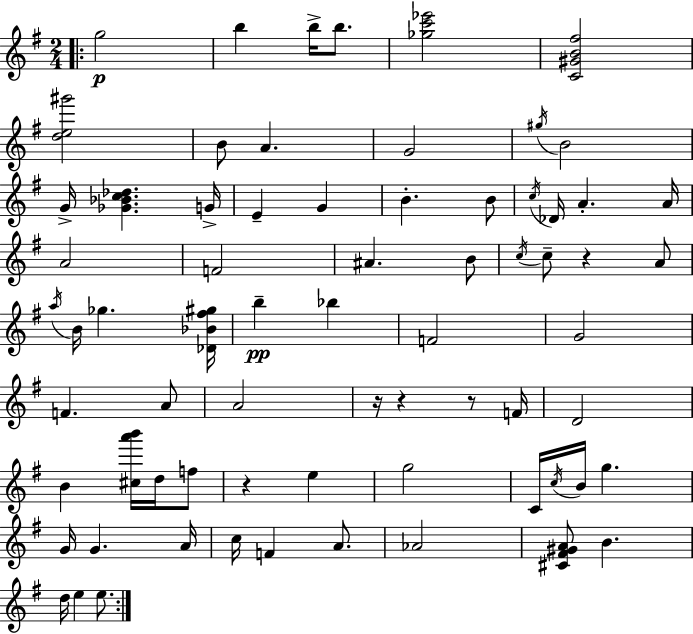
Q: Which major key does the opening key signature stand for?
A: G major